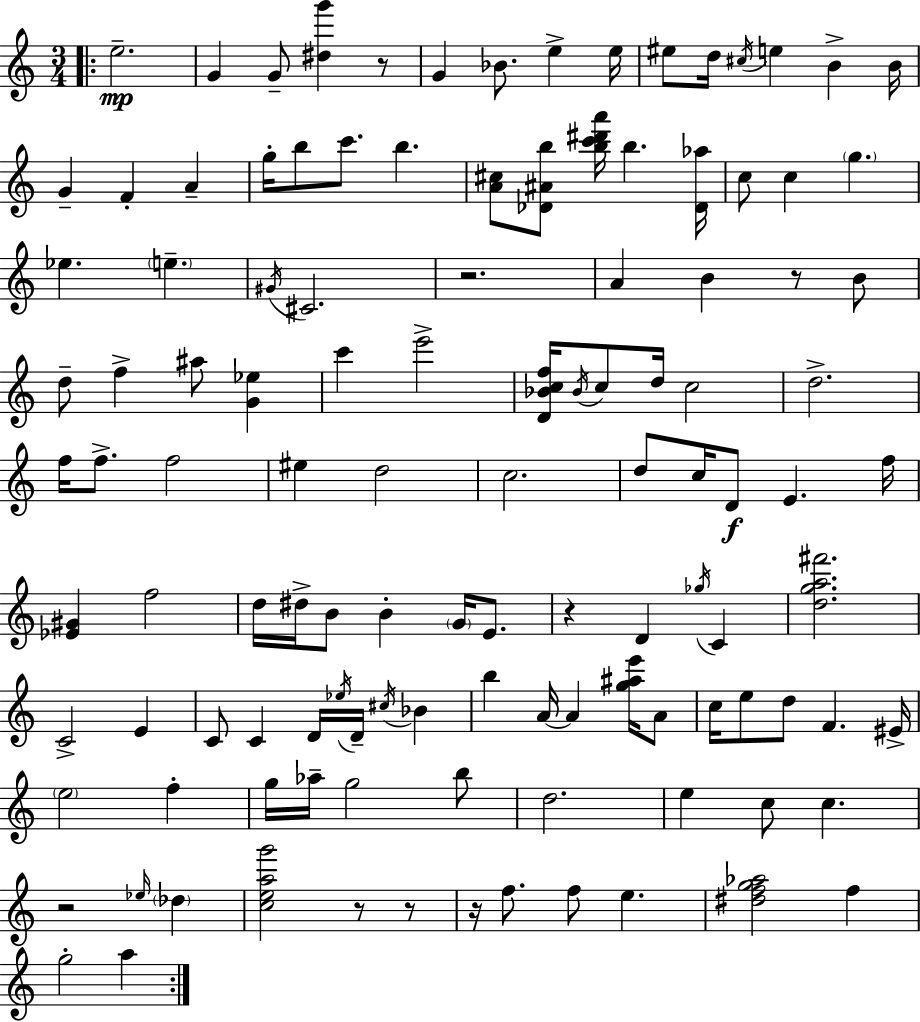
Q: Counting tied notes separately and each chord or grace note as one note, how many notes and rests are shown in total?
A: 118